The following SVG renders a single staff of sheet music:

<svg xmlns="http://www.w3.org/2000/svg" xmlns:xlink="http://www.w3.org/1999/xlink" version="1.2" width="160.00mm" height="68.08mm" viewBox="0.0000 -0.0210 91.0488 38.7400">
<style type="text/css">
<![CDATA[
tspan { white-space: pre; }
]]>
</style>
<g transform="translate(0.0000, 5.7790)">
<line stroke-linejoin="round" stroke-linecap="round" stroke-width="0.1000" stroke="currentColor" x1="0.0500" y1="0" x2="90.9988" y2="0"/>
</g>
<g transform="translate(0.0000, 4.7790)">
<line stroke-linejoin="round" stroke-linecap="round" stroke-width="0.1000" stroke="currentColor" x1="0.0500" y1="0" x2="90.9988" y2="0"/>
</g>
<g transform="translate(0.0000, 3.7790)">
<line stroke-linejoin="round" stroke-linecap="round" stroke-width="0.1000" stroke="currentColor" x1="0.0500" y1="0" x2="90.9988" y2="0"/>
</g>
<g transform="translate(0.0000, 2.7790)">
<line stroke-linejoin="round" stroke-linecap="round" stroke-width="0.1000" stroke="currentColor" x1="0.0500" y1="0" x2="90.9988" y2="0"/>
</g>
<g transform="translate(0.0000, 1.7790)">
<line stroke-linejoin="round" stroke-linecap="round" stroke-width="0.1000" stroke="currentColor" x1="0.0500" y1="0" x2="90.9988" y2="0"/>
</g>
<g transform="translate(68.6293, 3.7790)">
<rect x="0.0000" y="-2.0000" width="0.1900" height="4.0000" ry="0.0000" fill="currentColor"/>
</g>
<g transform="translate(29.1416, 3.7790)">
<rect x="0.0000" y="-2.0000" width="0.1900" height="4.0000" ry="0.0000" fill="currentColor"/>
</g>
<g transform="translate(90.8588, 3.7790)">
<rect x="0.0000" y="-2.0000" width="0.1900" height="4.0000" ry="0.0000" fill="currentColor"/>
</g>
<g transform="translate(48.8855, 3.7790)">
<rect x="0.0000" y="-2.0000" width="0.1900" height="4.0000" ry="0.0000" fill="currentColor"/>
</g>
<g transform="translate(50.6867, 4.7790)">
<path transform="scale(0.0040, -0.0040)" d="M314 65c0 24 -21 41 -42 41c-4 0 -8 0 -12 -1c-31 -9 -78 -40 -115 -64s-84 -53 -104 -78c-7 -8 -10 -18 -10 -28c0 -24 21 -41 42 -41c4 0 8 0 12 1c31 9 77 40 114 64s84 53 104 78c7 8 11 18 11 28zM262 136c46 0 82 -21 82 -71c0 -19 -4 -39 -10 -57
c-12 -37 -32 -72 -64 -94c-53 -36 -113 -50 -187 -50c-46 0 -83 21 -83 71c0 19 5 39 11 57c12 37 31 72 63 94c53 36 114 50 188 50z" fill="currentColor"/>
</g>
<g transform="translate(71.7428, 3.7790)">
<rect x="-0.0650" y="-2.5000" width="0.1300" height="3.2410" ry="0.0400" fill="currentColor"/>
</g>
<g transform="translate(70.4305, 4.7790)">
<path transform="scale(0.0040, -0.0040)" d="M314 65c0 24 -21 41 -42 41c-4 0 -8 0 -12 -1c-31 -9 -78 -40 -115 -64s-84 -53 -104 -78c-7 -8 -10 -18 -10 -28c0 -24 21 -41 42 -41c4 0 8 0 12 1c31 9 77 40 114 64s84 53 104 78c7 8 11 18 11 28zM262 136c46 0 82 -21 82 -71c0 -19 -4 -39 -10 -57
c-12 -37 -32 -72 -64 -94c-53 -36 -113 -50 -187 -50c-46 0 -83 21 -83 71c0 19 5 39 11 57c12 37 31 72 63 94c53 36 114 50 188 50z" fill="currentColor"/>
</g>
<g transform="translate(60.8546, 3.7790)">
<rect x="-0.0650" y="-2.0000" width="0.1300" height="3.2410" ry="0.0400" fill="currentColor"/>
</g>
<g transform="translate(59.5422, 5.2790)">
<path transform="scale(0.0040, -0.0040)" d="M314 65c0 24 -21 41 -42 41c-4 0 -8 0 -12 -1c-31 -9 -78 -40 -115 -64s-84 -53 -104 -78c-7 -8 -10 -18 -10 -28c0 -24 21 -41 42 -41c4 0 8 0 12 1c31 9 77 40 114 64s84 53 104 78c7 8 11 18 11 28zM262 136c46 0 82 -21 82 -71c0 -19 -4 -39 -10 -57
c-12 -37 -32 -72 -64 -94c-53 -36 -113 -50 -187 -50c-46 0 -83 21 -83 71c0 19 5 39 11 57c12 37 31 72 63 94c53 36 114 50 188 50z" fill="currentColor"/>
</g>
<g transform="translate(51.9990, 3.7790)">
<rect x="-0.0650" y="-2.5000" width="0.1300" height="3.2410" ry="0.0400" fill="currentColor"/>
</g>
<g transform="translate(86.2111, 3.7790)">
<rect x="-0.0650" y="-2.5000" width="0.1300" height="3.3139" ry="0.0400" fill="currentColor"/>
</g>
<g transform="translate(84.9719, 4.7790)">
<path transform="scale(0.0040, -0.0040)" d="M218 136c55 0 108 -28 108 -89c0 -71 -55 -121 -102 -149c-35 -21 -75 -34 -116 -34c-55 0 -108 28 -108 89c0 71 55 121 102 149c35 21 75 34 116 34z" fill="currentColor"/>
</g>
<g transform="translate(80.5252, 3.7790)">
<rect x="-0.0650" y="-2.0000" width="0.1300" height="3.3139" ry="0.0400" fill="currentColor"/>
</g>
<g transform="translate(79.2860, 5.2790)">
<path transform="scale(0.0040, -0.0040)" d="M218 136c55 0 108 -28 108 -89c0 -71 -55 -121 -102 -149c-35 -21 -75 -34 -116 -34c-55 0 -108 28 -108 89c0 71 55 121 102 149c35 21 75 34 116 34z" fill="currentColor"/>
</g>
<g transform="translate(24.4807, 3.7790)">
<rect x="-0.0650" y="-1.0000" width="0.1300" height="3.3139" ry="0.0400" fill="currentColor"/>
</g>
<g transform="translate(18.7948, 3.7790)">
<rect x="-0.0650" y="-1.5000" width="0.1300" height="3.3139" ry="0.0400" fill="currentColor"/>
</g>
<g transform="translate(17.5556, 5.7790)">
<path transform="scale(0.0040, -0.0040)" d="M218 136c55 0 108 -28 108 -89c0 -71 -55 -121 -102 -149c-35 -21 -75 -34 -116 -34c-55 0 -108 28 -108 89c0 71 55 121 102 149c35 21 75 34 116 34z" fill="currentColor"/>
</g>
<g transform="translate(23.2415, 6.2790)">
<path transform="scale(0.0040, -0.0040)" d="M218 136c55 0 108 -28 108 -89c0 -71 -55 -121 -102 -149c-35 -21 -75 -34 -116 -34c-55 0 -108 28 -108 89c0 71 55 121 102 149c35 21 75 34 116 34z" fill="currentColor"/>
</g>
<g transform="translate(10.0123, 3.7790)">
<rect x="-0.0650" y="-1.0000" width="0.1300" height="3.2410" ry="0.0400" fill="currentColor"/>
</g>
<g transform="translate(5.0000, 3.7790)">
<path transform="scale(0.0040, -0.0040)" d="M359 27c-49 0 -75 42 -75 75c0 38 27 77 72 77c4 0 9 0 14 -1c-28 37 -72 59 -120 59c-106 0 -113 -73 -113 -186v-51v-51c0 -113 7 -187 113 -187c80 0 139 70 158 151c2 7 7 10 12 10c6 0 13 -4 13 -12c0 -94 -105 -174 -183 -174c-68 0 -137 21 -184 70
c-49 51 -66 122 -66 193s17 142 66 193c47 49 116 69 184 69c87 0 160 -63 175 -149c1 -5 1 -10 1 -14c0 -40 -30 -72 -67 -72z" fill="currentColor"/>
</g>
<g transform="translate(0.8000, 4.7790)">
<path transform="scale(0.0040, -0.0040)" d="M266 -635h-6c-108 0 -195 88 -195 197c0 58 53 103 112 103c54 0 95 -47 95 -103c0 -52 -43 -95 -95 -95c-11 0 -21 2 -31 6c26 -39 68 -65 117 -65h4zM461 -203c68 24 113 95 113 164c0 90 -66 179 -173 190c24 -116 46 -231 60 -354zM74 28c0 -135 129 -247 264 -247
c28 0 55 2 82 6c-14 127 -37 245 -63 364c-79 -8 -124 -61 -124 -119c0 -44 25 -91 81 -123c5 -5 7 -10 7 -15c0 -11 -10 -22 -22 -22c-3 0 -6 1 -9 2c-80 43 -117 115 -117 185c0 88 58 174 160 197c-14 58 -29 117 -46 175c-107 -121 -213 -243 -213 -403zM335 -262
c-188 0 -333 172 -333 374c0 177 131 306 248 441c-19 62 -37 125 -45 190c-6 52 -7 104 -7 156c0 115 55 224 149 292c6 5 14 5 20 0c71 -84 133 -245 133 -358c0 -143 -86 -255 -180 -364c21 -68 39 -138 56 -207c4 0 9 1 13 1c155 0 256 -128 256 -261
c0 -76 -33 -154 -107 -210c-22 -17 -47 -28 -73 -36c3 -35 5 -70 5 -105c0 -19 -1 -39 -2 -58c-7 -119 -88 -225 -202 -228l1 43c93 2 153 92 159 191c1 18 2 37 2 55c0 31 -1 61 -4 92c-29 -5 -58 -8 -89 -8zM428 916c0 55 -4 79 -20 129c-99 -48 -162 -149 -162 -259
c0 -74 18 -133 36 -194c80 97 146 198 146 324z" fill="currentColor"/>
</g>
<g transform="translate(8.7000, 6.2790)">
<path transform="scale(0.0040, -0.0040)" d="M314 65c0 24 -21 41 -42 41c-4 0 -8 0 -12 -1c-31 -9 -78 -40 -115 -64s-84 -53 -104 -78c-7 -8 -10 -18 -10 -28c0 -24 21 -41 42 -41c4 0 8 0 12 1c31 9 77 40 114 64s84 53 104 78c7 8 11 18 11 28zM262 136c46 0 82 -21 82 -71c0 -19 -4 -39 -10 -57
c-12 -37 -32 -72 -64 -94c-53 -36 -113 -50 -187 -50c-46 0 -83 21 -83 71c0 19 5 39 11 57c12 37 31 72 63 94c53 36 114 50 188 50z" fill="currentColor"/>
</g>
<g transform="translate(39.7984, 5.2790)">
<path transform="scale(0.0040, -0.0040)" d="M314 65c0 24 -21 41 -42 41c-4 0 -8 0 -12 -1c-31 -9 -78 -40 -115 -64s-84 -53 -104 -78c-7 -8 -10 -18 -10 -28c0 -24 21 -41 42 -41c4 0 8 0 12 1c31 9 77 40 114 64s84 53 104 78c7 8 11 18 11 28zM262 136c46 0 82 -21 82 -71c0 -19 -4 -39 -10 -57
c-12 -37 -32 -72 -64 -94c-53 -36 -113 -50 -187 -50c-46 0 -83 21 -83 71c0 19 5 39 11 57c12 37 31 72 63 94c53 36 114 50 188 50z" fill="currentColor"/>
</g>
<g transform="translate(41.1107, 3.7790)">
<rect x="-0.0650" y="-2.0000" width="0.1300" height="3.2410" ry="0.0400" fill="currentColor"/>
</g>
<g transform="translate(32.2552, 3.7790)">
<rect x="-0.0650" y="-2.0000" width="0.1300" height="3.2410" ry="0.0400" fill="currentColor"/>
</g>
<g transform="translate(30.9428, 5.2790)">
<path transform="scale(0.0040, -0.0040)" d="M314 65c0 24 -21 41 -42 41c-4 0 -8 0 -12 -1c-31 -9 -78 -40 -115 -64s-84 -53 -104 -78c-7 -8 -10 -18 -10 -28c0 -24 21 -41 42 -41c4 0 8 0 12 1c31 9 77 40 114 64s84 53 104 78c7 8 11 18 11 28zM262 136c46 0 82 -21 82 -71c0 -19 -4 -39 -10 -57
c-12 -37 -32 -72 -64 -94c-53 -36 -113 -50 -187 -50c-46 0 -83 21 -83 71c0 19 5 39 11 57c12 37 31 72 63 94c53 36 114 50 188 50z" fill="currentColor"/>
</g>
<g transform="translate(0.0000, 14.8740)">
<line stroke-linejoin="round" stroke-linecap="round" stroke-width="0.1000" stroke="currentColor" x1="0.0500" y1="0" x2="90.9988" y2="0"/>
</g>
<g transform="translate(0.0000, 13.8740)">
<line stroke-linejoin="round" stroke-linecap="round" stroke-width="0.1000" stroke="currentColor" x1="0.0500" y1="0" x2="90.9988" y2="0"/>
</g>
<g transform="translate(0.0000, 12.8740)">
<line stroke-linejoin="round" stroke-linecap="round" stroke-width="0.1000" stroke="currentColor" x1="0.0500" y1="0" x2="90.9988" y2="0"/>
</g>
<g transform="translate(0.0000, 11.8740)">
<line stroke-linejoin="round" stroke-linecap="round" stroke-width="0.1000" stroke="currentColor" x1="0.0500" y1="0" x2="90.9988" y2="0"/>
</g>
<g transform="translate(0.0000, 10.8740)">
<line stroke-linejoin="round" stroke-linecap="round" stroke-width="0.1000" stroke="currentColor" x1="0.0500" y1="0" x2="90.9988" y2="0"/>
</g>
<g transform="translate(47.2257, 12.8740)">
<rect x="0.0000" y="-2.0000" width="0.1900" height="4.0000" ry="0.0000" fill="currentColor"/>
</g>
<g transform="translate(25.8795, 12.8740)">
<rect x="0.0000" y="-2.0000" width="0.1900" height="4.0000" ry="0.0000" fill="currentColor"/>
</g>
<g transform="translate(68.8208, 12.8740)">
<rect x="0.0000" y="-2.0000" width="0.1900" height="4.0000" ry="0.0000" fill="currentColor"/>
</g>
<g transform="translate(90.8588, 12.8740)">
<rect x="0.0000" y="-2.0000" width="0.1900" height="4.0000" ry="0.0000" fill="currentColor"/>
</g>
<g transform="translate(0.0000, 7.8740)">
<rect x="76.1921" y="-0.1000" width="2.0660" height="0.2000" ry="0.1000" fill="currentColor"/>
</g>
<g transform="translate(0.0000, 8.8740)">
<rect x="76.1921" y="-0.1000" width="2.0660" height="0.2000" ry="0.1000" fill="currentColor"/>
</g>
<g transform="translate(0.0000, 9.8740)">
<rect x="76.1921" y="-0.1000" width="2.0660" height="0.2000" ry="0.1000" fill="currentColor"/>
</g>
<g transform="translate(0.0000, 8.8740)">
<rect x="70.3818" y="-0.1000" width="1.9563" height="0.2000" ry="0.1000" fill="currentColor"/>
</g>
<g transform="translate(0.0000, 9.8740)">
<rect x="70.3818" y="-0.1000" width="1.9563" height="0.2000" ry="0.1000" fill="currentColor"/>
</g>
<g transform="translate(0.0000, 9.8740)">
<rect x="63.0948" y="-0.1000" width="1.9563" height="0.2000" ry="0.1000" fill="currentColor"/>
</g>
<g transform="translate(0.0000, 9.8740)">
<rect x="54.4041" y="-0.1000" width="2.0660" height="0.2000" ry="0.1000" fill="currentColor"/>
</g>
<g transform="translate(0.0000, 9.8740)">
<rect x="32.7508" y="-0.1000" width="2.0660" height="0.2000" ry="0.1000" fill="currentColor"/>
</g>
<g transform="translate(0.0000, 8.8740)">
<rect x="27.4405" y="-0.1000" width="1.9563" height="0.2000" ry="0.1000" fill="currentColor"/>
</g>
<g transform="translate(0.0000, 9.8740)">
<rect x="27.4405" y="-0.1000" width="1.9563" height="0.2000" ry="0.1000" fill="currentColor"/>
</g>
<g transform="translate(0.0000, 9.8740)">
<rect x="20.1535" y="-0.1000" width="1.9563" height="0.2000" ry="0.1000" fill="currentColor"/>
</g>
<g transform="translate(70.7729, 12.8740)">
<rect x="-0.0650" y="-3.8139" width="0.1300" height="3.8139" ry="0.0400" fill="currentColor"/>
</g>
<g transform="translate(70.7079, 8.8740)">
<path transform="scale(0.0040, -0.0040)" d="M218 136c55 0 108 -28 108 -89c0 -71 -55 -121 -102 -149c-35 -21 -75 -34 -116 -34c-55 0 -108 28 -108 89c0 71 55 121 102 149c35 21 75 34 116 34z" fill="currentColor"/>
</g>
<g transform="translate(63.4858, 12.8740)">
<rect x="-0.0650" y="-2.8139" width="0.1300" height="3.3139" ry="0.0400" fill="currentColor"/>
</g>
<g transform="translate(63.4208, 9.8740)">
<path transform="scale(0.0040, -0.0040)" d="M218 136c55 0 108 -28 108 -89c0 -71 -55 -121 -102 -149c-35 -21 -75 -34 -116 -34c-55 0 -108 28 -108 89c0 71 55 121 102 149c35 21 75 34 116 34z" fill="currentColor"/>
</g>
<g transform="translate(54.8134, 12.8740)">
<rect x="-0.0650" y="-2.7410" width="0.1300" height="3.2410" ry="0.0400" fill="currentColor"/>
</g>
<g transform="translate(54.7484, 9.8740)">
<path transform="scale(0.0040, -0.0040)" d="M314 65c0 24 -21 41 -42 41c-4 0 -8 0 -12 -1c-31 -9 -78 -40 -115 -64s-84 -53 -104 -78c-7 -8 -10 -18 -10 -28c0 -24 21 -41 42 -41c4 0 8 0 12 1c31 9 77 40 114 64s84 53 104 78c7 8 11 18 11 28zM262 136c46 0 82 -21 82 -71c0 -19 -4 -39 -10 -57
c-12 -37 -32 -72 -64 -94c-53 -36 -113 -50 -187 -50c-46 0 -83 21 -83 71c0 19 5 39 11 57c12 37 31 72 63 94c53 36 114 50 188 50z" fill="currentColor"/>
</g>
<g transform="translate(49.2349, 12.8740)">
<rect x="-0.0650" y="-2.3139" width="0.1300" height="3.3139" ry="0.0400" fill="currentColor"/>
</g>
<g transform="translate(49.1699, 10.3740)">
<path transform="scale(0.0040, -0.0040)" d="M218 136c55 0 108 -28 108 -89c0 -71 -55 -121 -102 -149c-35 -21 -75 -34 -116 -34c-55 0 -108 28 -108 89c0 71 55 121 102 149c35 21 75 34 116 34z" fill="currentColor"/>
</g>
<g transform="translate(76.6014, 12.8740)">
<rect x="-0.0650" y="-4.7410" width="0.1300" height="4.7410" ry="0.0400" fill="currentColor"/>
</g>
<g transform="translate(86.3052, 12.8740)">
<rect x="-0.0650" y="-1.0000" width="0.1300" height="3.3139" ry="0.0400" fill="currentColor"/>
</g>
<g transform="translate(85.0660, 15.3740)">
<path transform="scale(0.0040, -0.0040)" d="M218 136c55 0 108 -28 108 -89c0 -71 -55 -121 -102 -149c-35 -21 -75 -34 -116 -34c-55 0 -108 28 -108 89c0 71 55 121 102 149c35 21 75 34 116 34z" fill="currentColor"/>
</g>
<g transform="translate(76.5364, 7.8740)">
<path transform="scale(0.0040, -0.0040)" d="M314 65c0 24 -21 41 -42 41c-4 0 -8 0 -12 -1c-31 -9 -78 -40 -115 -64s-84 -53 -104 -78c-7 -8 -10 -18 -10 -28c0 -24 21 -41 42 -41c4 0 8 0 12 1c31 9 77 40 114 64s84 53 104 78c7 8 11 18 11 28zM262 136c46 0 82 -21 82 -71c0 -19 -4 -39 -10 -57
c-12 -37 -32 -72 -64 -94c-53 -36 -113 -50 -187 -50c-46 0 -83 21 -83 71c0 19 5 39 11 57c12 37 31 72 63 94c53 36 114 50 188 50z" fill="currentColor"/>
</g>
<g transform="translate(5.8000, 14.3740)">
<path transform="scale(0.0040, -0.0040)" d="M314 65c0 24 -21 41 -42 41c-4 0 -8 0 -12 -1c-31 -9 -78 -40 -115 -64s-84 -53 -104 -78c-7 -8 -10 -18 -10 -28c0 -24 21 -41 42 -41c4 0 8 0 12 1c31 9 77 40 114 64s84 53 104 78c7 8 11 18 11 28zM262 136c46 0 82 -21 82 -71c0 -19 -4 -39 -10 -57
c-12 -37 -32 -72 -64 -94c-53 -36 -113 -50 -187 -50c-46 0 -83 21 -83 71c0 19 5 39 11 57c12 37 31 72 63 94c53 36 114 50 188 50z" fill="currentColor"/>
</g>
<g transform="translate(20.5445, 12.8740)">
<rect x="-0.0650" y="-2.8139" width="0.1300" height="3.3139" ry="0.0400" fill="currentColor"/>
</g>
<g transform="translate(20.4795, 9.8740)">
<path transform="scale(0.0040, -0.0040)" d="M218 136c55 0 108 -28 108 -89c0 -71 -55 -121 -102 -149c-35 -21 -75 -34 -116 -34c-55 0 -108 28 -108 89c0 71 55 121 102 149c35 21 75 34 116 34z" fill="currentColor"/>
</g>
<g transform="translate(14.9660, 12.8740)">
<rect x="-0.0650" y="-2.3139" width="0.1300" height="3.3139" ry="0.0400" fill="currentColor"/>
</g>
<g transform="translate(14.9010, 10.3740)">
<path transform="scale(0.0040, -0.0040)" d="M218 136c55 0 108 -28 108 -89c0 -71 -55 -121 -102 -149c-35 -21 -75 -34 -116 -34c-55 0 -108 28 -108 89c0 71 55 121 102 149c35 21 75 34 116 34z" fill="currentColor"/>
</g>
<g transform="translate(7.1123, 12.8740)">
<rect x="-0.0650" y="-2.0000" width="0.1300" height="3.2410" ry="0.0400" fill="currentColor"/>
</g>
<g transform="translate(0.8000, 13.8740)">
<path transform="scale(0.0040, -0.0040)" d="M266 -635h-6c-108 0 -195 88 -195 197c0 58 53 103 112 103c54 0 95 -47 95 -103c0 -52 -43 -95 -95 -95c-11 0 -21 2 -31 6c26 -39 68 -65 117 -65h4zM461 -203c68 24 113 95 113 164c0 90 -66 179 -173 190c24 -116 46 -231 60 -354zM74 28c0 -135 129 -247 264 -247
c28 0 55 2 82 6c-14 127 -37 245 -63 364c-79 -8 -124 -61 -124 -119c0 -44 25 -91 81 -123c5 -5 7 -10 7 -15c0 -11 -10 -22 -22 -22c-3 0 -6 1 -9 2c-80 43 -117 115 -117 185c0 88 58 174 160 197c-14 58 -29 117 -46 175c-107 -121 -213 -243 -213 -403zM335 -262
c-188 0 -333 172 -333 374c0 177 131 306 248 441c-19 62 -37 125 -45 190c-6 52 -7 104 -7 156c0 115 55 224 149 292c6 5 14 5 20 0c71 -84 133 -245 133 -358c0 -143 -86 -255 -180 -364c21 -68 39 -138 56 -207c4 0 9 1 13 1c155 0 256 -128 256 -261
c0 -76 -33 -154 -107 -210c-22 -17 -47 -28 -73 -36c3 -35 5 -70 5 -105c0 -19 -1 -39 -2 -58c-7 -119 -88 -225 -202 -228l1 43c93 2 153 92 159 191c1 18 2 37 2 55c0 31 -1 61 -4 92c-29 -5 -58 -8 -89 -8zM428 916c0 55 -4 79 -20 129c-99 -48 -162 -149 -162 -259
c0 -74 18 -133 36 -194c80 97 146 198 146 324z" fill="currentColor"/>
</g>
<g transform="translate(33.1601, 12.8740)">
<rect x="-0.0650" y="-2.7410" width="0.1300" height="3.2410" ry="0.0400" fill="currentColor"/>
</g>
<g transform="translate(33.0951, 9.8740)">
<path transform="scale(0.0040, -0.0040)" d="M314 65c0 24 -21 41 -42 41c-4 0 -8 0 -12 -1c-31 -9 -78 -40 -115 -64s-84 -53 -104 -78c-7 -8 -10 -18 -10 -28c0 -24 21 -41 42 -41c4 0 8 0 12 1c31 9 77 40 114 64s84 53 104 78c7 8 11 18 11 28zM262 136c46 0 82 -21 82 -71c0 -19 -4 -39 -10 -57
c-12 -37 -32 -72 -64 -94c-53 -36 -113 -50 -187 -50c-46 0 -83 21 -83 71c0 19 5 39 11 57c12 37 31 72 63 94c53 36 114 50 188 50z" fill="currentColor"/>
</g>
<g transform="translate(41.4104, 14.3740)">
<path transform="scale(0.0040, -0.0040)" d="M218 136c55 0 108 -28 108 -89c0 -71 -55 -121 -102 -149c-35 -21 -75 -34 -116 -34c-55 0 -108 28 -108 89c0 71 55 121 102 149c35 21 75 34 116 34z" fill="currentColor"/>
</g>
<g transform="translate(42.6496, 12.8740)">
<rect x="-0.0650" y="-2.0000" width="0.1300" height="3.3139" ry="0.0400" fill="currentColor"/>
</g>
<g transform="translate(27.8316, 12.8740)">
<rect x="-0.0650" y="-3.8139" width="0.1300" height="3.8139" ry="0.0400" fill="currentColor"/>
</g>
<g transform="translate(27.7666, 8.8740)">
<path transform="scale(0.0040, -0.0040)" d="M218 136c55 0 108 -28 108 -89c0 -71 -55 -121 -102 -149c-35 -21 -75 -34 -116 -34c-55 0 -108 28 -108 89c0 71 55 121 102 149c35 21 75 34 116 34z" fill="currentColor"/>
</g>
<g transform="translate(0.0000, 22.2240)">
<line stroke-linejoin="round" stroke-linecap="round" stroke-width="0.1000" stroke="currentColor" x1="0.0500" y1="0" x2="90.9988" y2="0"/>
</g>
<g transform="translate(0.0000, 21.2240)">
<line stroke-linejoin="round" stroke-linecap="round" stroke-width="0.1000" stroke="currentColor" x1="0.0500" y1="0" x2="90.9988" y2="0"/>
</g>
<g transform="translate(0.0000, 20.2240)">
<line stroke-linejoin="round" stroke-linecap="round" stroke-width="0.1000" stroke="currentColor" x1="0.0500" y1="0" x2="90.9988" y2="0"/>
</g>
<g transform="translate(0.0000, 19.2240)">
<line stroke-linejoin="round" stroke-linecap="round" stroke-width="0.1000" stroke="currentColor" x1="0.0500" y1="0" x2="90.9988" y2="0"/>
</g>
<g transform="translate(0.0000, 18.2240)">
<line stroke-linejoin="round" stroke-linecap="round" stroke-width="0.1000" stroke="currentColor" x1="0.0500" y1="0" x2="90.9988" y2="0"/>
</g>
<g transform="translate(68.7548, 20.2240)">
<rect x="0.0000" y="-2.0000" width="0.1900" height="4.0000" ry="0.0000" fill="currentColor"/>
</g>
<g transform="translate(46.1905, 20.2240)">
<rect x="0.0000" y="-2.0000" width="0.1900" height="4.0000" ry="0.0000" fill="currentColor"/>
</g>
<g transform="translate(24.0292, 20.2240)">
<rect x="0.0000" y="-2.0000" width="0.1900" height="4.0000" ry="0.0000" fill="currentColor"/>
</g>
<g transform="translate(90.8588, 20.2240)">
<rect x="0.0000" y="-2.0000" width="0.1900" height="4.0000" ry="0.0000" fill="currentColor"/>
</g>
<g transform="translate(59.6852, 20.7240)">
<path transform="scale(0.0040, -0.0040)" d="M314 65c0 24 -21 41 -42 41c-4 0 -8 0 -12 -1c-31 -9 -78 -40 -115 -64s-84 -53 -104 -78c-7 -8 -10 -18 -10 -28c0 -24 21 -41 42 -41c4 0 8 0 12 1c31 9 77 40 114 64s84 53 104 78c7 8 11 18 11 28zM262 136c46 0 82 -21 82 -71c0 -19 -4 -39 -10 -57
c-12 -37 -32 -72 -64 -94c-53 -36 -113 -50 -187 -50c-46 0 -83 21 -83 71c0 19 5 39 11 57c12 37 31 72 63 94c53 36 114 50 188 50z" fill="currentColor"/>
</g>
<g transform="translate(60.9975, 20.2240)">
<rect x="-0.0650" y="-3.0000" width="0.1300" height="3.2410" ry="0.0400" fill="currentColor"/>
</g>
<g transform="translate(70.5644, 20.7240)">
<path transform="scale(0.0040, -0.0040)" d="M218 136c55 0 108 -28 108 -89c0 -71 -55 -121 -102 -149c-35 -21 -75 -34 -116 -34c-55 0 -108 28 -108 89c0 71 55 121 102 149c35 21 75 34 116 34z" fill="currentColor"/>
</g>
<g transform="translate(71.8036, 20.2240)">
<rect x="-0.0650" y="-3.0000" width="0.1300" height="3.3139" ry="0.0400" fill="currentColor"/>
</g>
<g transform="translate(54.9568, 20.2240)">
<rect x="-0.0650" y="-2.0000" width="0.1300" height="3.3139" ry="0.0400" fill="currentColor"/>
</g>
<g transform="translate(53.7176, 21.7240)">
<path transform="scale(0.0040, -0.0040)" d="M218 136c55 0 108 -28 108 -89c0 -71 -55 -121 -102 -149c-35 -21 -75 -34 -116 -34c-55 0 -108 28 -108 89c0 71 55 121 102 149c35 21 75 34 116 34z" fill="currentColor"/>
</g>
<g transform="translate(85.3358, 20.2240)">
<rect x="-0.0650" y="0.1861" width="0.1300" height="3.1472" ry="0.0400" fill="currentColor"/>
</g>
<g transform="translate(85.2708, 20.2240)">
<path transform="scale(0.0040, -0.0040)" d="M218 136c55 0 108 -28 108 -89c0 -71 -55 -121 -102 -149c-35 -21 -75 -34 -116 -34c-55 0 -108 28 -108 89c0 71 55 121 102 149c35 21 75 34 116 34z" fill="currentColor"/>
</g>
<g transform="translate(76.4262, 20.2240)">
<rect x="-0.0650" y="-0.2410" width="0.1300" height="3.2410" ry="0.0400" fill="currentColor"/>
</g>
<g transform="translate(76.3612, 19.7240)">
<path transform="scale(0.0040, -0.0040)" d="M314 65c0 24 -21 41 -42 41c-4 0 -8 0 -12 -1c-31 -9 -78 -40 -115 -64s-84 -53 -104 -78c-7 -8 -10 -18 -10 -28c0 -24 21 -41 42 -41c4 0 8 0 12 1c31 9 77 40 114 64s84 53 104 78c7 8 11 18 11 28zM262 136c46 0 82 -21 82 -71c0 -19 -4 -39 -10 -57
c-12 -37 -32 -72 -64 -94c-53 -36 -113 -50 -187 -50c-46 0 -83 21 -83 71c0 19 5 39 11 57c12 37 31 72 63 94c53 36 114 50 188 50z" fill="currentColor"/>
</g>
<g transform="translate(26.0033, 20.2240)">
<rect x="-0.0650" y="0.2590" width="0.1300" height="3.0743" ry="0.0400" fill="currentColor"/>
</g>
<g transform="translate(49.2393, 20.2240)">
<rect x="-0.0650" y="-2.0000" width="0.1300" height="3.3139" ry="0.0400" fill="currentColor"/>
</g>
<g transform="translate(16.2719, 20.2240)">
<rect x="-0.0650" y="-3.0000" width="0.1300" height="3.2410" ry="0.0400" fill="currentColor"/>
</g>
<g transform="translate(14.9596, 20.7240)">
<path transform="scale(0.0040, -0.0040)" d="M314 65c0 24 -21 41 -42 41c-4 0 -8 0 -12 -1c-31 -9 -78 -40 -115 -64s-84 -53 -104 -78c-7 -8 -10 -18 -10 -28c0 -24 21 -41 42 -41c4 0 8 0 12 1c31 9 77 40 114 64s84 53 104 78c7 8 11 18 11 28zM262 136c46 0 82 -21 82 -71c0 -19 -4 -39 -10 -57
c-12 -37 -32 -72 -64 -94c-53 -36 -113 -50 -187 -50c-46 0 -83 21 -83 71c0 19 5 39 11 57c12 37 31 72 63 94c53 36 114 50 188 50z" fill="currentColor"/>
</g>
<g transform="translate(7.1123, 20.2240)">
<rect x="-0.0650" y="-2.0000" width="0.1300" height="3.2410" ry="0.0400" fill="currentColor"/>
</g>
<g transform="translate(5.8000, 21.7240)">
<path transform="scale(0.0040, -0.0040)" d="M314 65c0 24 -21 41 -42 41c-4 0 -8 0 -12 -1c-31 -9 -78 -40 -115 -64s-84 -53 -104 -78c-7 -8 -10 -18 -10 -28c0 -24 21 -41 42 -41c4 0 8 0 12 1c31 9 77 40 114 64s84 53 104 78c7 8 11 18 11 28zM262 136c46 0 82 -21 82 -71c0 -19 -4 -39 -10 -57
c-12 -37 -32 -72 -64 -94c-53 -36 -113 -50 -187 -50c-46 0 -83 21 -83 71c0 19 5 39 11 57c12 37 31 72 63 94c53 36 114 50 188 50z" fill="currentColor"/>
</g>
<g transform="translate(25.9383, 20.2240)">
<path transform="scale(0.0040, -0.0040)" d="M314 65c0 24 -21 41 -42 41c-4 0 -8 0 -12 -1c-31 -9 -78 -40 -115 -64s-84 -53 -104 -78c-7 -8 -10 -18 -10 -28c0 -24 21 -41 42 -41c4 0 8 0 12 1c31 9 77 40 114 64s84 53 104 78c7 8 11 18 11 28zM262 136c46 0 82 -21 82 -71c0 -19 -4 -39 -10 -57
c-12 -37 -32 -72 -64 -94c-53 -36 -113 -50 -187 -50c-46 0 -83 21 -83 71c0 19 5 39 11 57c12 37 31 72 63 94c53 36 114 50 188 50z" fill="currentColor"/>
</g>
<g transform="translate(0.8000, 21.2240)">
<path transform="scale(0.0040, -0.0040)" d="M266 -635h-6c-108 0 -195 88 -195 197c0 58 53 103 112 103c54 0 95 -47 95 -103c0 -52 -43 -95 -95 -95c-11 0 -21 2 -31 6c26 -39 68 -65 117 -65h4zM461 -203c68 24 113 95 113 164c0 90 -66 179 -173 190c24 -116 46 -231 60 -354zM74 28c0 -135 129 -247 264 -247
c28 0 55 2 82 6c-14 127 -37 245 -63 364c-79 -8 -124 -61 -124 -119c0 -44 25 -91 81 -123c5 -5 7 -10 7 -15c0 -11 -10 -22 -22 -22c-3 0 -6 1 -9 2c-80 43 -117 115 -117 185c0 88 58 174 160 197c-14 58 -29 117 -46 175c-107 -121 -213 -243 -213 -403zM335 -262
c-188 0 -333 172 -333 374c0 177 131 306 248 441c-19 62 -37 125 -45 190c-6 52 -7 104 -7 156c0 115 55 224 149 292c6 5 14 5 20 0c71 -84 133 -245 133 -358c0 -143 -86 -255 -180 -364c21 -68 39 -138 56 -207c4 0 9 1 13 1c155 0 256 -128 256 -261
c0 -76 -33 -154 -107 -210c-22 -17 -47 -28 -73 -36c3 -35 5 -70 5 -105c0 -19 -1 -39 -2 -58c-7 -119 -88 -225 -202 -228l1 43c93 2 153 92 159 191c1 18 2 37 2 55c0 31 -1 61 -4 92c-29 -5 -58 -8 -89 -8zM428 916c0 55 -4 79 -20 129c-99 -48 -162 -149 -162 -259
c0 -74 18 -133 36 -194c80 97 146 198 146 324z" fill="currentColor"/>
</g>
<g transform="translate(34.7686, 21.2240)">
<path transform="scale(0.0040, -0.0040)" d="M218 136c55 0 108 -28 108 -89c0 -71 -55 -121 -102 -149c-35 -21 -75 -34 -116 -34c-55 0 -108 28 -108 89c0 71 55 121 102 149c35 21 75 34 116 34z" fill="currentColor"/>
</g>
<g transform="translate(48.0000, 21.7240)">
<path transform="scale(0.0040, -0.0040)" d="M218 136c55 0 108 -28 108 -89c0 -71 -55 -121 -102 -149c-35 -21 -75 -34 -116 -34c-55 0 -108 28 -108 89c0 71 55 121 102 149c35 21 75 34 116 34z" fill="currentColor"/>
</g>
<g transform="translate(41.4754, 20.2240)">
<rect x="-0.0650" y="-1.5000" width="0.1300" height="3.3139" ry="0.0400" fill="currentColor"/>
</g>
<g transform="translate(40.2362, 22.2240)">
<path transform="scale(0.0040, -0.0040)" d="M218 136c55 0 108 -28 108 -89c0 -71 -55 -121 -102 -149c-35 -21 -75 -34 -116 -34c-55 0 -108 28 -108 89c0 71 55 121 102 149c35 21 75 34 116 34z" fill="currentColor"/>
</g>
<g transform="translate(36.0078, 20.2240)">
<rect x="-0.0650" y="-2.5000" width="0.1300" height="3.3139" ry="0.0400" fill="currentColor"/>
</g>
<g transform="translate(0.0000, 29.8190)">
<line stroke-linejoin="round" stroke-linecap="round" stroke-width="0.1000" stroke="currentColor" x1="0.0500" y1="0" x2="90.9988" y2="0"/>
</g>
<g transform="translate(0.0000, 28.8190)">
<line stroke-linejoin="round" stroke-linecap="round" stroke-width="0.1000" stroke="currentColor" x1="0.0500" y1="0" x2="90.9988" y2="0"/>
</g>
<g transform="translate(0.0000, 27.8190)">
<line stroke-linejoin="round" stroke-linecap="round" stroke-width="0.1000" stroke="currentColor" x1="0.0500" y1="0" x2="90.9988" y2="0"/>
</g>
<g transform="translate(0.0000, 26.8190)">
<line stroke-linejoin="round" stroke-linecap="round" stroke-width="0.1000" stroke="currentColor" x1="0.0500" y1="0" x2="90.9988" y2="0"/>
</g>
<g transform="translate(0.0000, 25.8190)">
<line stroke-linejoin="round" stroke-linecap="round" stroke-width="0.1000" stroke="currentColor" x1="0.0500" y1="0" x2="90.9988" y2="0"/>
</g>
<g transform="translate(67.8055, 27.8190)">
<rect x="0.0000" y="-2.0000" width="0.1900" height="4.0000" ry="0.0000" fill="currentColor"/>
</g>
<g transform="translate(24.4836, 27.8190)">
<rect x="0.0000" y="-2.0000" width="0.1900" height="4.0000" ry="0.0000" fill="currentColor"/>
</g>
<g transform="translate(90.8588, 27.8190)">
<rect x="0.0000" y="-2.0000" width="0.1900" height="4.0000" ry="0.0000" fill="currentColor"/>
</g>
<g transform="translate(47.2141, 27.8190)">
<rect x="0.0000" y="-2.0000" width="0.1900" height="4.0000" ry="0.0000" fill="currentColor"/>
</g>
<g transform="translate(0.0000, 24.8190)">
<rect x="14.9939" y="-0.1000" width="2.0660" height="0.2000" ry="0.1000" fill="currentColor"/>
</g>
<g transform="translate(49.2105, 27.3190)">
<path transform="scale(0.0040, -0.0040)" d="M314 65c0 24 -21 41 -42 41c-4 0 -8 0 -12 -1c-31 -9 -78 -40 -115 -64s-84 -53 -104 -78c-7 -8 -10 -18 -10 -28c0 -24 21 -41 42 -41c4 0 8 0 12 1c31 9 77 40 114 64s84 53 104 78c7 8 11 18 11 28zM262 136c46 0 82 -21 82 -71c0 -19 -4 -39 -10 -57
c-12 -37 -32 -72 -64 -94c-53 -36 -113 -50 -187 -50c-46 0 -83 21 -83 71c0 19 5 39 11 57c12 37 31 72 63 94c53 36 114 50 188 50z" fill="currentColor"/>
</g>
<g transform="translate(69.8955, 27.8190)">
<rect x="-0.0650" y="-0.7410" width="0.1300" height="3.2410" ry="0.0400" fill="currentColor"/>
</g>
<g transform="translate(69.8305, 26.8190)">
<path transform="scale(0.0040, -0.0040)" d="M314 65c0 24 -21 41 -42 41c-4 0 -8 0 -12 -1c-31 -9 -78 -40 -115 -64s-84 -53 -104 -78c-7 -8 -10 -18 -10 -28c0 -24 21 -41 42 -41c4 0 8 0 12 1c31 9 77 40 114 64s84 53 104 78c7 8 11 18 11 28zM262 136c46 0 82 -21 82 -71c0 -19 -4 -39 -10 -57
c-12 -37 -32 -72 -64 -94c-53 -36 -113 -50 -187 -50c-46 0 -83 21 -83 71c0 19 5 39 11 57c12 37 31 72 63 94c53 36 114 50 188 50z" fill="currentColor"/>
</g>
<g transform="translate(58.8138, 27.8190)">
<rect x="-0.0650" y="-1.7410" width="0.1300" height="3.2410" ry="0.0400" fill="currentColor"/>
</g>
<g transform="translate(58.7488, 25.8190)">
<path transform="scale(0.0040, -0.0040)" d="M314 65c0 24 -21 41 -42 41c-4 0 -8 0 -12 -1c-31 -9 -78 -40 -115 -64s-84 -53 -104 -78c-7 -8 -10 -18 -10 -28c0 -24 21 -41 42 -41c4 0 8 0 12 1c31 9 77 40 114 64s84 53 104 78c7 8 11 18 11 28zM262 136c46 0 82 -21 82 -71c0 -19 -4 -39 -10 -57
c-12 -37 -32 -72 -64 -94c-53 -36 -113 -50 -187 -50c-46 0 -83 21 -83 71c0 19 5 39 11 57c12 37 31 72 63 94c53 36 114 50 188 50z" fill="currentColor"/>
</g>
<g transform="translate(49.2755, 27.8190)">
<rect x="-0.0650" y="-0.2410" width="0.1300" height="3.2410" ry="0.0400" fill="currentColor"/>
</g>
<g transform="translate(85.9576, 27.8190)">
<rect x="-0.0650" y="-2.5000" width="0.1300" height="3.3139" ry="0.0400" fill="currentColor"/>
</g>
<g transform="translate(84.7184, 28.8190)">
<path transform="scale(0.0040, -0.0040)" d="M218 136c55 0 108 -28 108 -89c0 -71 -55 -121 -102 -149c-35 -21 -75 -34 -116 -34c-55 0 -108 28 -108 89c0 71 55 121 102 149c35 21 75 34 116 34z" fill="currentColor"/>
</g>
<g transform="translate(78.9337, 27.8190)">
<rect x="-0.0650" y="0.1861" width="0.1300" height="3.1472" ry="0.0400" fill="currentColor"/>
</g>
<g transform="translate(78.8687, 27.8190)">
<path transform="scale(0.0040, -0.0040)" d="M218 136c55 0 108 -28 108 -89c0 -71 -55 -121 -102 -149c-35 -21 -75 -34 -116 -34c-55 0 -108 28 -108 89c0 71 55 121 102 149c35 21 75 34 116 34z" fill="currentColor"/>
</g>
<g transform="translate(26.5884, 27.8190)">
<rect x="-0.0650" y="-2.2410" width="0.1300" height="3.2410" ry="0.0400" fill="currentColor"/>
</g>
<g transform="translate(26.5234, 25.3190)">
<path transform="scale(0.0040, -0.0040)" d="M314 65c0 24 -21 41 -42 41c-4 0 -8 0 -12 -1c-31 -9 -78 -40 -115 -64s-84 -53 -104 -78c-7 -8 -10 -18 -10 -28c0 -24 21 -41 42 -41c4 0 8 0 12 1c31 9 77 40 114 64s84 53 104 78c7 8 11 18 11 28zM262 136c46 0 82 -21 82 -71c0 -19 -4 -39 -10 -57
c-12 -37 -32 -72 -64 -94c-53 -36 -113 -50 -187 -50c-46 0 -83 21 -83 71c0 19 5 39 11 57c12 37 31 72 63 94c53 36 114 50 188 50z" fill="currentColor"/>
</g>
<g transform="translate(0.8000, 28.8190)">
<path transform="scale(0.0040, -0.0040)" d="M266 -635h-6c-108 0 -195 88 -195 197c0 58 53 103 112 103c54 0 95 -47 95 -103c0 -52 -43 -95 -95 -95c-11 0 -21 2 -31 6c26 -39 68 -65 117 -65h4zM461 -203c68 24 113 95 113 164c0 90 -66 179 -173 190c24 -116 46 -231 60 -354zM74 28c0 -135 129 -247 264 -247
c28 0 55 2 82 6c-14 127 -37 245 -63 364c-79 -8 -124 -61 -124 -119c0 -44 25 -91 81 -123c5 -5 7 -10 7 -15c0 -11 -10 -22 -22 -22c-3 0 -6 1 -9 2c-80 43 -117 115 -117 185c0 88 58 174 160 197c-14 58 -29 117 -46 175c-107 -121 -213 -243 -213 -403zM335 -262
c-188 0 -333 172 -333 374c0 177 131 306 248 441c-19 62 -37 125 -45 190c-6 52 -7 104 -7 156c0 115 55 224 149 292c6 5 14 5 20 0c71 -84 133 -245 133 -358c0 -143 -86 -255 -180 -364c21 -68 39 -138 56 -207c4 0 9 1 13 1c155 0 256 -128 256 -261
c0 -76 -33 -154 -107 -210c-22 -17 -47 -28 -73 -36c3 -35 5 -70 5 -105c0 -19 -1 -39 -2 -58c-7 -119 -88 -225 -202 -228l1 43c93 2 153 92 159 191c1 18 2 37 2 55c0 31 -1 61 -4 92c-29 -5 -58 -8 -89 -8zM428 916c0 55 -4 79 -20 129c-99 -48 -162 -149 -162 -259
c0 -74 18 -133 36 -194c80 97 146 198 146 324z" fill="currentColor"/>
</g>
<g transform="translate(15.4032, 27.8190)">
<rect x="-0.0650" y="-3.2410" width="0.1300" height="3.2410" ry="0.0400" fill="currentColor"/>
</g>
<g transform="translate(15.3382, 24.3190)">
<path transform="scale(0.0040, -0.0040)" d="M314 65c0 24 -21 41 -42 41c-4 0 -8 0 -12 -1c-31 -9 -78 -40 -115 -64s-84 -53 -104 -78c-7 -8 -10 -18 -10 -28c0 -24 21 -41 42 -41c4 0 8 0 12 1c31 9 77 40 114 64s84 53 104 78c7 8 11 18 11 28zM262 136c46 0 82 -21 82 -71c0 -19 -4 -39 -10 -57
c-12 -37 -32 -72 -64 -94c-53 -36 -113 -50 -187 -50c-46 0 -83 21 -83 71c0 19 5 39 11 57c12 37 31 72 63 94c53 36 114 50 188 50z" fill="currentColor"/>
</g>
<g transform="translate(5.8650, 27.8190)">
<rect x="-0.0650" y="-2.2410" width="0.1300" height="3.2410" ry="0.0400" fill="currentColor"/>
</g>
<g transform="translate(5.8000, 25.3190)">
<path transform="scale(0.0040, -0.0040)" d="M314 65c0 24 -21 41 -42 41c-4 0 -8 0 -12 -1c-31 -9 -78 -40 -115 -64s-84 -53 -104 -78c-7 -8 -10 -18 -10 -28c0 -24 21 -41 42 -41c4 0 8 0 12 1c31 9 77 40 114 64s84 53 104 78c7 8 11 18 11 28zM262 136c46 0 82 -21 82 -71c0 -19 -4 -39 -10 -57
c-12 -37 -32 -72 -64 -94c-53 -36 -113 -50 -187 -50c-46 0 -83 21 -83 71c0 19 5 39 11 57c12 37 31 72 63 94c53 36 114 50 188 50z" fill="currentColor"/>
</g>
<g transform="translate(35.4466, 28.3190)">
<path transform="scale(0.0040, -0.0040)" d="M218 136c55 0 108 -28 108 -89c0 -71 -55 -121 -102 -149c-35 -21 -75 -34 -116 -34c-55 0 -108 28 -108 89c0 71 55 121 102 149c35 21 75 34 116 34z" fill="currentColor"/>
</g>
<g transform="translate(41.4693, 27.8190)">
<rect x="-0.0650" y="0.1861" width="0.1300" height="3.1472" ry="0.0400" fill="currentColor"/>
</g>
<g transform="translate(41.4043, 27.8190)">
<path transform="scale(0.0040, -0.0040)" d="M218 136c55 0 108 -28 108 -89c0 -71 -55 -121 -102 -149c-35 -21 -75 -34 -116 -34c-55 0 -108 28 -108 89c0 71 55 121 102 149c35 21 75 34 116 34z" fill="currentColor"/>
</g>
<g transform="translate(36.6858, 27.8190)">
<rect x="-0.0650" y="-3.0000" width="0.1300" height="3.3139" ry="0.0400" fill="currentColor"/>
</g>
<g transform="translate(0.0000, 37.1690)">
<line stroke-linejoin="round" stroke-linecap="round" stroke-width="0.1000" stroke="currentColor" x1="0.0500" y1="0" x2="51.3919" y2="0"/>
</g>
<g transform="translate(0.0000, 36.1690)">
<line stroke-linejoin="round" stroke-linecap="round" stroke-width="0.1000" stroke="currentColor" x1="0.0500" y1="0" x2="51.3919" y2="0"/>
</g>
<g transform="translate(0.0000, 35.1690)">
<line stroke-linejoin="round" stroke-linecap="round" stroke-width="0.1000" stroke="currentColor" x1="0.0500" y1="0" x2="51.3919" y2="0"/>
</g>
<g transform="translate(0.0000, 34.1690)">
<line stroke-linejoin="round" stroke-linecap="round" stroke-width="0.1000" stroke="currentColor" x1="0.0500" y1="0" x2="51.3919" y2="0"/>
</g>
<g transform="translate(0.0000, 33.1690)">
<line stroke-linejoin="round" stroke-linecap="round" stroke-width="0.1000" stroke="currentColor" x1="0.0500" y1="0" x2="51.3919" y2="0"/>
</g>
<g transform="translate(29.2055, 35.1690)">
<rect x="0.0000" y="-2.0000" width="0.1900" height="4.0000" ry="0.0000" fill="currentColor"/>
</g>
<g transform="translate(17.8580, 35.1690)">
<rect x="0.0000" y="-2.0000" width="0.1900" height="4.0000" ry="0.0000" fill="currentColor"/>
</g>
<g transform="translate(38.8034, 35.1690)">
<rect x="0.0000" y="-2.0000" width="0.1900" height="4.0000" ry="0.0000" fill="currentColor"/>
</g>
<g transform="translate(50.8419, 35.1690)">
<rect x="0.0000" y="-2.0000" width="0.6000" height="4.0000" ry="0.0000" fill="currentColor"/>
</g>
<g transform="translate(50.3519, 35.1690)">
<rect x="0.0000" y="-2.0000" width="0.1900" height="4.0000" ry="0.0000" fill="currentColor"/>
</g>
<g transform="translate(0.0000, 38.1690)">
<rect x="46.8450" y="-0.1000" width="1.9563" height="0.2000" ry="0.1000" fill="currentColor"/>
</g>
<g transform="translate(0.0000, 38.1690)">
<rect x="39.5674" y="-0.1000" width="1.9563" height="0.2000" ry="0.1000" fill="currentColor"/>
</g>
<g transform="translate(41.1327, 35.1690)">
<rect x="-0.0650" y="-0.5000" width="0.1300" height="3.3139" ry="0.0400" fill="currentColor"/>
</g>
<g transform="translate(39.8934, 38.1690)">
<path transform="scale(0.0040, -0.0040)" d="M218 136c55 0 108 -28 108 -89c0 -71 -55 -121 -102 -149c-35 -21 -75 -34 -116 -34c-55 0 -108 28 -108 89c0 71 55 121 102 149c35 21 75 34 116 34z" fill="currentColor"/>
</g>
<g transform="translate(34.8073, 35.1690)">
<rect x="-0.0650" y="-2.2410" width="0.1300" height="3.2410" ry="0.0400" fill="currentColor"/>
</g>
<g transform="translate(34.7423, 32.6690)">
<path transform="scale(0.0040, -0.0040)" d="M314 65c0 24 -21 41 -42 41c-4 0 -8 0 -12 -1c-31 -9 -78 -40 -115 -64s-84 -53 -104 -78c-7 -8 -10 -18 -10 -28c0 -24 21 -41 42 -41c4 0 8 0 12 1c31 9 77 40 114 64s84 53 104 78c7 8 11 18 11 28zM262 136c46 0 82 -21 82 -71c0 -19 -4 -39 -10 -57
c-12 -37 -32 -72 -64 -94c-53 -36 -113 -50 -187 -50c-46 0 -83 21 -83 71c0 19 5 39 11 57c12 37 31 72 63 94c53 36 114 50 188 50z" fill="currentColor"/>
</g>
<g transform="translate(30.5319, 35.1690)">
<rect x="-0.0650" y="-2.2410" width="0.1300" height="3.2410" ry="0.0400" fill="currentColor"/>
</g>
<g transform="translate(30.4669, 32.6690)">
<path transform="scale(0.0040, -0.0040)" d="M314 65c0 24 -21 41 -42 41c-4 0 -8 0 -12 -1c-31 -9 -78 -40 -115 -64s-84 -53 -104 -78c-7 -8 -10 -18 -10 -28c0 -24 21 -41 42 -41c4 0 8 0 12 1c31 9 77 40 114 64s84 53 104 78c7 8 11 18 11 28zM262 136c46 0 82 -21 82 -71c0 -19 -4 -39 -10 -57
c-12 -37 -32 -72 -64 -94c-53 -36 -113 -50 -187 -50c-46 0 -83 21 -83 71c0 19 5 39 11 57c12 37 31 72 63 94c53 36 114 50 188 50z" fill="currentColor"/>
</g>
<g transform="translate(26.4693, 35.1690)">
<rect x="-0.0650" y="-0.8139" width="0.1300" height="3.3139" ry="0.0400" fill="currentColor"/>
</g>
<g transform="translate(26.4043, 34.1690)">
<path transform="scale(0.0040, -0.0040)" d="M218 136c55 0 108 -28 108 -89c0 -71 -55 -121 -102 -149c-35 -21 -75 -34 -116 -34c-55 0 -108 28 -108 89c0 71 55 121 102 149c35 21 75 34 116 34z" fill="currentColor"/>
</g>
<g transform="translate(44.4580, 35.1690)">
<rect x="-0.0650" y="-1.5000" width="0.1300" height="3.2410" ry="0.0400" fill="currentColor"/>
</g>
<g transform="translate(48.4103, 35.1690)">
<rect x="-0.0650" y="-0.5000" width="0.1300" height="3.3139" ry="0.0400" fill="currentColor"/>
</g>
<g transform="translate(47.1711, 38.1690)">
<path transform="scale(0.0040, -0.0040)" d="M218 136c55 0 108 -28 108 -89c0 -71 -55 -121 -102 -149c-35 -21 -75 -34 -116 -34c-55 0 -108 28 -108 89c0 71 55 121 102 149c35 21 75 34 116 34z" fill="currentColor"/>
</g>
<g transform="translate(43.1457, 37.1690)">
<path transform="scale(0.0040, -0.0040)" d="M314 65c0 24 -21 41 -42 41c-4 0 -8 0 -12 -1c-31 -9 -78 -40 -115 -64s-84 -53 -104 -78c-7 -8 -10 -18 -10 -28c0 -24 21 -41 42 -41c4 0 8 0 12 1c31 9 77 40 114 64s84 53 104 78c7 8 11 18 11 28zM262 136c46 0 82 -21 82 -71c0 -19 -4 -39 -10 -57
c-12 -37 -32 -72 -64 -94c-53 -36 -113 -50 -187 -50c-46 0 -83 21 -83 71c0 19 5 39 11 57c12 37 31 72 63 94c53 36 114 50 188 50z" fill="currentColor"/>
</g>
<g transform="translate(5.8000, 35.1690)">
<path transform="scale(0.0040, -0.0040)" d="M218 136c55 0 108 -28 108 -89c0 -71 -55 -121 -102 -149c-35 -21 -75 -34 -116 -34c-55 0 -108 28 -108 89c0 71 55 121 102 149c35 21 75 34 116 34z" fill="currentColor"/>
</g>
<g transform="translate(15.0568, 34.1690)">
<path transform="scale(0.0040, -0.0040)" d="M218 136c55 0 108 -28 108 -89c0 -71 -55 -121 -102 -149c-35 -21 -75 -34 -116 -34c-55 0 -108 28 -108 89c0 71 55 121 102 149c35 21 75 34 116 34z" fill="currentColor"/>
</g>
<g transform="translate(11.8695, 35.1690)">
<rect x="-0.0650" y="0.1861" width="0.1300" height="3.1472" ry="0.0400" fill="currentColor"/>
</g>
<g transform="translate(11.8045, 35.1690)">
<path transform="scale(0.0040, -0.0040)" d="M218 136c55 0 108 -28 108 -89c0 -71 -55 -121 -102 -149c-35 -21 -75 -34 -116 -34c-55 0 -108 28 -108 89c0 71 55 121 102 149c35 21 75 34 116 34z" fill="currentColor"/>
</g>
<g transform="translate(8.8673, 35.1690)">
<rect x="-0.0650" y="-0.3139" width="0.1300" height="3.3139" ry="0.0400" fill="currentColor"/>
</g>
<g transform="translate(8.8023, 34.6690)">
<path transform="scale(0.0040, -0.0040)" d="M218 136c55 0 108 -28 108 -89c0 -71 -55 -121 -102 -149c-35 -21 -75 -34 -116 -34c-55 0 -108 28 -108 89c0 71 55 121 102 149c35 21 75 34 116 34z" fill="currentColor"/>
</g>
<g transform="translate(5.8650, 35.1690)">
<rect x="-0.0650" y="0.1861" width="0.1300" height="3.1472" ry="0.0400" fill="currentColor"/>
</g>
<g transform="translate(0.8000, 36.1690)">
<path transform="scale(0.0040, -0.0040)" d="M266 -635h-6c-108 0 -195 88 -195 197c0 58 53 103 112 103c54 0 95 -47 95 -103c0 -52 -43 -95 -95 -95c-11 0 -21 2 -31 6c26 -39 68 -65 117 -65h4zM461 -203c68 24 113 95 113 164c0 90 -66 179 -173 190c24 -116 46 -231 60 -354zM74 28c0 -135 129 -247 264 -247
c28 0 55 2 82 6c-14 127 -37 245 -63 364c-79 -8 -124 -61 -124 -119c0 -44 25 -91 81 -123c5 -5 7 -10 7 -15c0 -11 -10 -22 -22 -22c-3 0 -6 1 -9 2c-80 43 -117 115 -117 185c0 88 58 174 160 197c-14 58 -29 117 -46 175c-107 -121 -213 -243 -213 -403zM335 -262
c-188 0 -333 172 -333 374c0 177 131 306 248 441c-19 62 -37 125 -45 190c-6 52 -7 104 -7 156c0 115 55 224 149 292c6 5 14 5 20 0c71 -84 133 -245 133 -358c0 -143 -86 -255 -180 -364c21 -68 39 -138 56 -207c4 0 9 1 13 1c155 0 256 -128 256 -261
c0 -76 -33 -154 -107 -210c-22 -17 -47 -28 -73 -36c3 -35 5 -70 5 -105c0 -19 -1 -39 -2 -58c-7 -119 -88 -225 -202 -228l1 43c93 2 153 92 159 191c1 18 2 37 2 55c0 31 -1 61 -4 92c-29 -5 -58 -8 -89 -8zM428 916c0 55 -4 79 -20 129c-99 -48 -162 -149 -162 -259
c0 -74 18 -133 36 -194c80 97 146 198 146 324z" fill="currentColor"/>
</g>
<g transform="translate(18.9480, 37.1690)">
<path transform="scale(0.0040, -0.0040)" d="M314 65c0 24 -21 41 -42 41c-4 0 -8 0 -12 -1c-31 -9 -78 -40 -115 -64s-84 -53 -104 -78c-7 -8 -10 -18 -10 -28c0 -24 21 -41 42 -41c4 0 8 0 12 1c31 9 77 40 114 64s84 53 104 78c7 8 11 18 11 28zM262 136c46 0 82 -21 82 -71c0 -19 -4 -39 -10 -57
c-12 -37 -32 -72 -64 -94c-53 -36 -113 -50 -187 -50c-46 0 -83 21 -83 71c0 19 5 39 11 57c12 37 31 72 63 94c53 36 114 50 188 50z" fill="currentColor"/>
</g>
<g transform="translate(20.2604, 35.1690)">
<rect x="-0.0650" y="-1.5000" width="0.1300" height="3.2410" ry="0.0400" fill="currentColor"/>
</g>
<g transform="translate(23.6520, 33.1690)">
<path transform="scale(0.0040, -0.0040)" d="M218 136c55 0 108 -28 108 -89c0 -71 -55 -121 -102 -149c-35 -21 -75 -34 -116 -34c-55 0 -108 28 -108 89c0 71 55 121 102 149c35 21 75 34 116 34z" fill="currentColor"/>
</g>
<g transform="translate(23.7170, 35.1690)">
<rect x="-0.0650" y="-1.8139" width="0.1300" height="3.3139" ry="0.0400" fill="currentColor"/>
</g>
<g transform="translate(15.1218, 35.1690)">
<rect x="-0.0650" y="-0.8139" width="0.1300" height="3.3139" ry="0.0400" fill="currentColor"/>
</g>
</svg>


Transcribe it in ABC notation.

X:1
T:
M:C
L:1/8
K:C
D4 E2 D2 | F4 F4 | G4 F4 | G4 F2 G2 |
F4 g2 a2 | c'2 a4 F2 | g2 a4 a2 | c'2 e'4 D2 |
F4 A4 | B4 G2 E2 | F2 F2 A4 | A2 c4 B2 |
g4 b4 | g4 A2 B2 | c4 f4 | d4 B2 G2 |
B2 c2 B2 d2 | E4 f2 d2 | g4 g4 | C2 E4 C2 |]